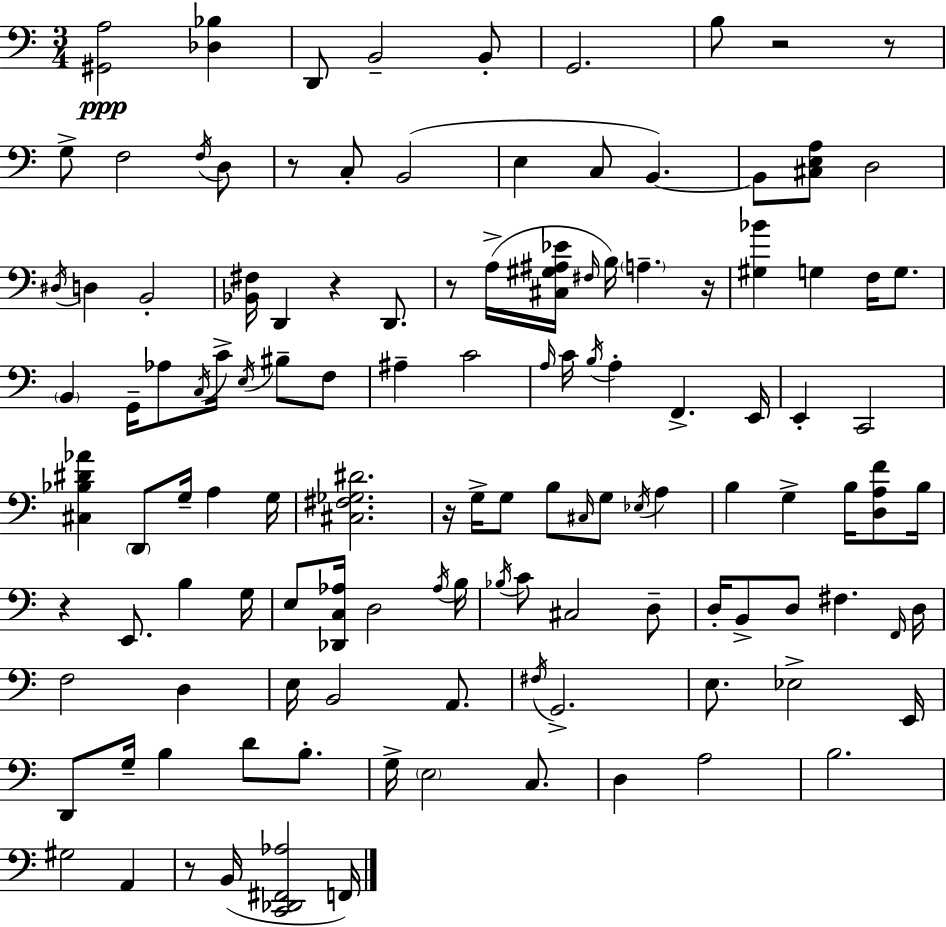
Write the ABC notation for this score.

X:1
T:
M:3/4
L:1/8
K:C clef=bass
!ppp![^G,,A,]4 [_D,_B,]2 | D,, !tenuto!B,,4 .B,, | G,,6 | B, z4 z |
!accent!G, F,4 {/F,/2} D, | z .C, (B,,4 | E,2 C, B,,3-) | B,, [^C,E,A,] D,4 |
{/^D,/2} =D,2 .B,,4 | [_B,,^F,]/2 D,,2 z2 D,,3/2 | z (!accent!A,/2 [^C,^G,^A,_E]/2 {^F,/2} B,/2) !tenuto!=A,3 z/2 | [^G,_B]2 =G,2 F,/2 =G,3/2 |
B,,2 !tenuto!G,,/2 _A, {/C,/2} !accent!C/2 {/E,/2} !tenuto!^B, F, | !tenuto!^A,2 C4 | {A,/2} C/2 {/B,/2} .A,2 !accent!F,,3 E,,/2 | .E,,2 C,,4 |
[^C,_B,^D_A]2 =D,, !tenuto!G,/2 =A,2 G,/2 | [^C,^F,_G,^D]6 | z/2 !accent!G,/2 G, B, {^C,/2} G, {/_E,/2} A,2 | B,2 !accent!G,2 B,/2 [D,A,F] B,/2 |
z2 E,,3/2 B,2 G,/2 | E, [_D,,C,_A,]/2 =D,4 {/_A,/2} B,/2 | {/_B,/2} C ^C,4 !tenuto!D, | .D,/2 !accent!B,, D, ^F,3 {=F,,/2} D,/2 |
F,4 D,2 | E,/2 B,,4 A,,3/2 | {/^F,/2} !accent!G,,6 | E,3/2 !accent!_E,4 =E,,/2 |
D,, !tenuto!G,/2 B,2 D .B,3/2 | !accent!G,/2 E,4 C,3/2 | D,2 A,4 | B,6 |
^G,4 A,,2 | z (B,,/2 [C,,_D,,^F,,_A,]4 =F,,/2) |]